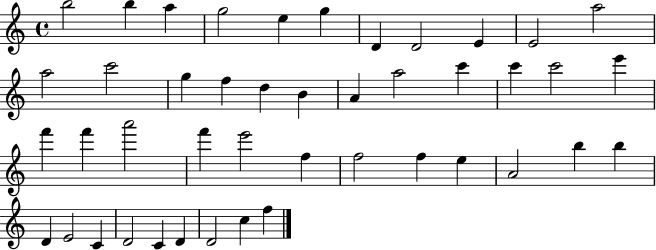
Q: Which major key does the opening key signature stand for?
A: C major